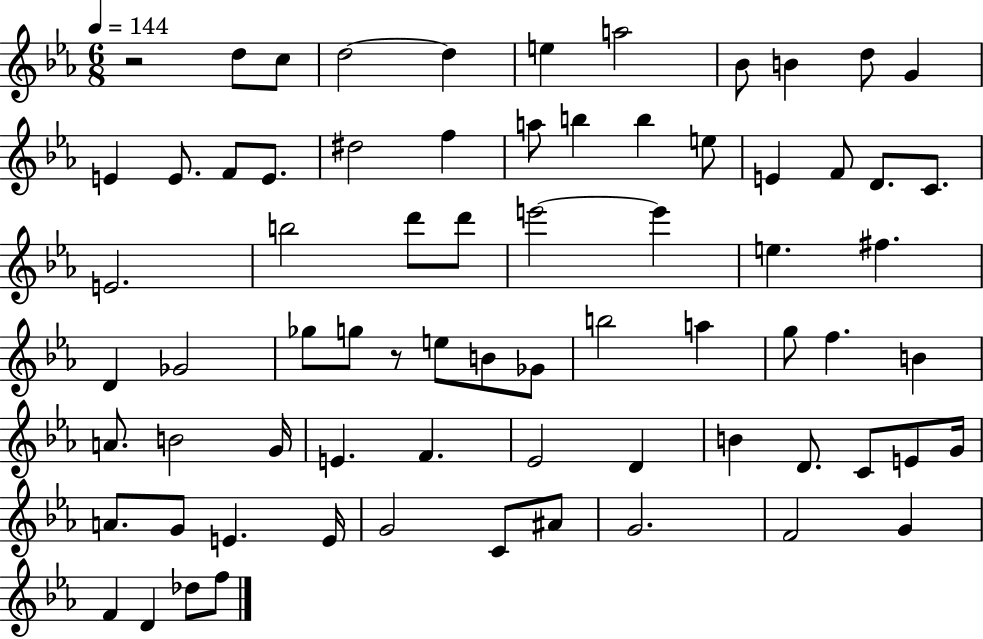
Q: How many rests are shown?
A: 2